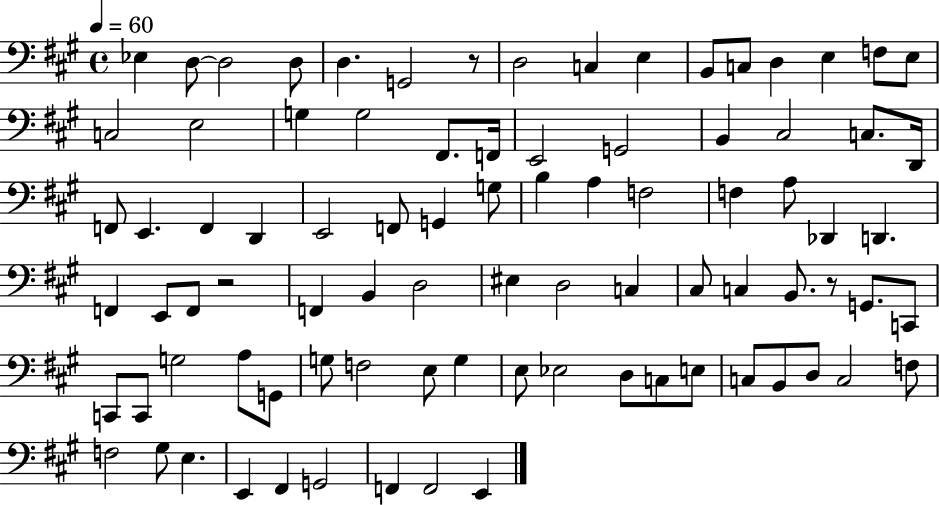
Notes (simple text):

Eb3/q D3/e D3/h D3/e D3/q. G2/h R/e D3/h C3/q E3/q B2/e C3/e D3/q E3/q F3/e E3/e C3/h E3/h G3/q G3/h F#2/e. F2/s E2/h G2/h B2/q C#3/h C3/e. D2/s F2/e E2/q. F2/q D2/q E2/h F2/e G2/q G3/e B3/q A3/q F3/h F3/q A3/e Db2/q D2/q. F2/q E2/e F2/e R/h F2/q B2/q D3/h E#3/q D3/h C3/q C#3/e C3/q B2/e. R/e G2/e. C2/e C2/e C2/e G3/h A3/e G2/e G3/e F3/h E3/e G3/q E3/e Eb3/h D3/e C3/e E3/e C3/e B2/e D3/e C3/h F3/e F3/h G#3/e E3/q. E2/q F#2/q G2/h F2/q F2/h E2/q